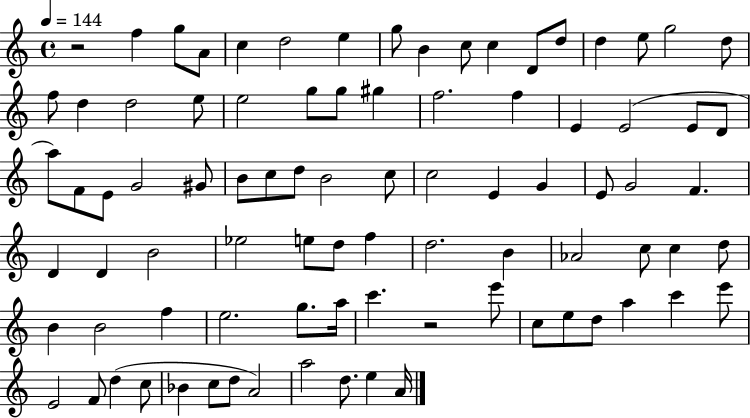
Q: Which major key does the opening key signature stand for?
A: C major